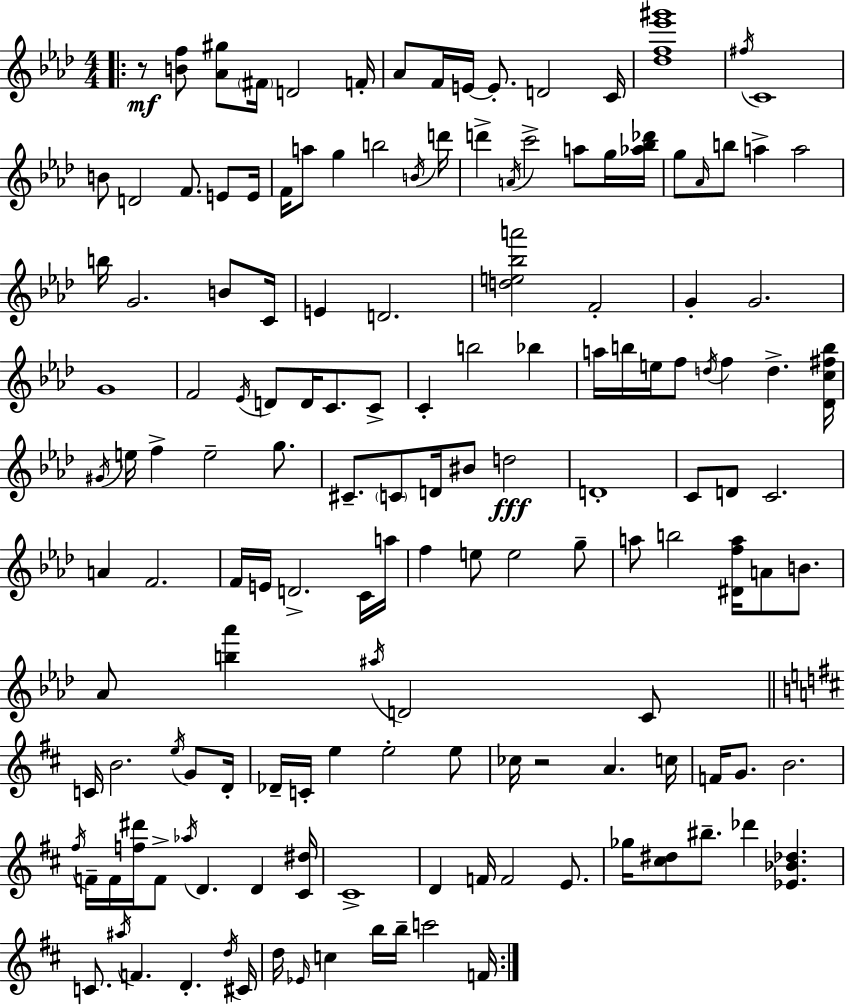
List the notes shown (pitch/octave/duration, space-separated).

R/e [B4,F5]/e [Ab4,G#5]/e F#4/s D4/h F4/s Ab4/e F4/s E4/s E4/e. D4/h C4/s [Db5,F5,Eb6,G#6]/w {F#5/s} C4/w B4/e D4/h F4/e. E4/e E4/s F4/s A5/e G5/q B5/h {B4/s} D6/s D6/q {A4/s} C6/h A5/e G5/s [Ab5,Bb5,Db6]/s G5/e {Ab4/s} B5/e A5/q A5/h B5/s G4/h. B4/e C4/s E4/q D4/h. [D5,E5,Bb5,A6]/h F4/h G4/q G4/h. G4/w F4/h {Eb4/s} D4/e D4/s C4/e. C4/e C4/q B5/h Bb5/q A5/s B5/s E5/s F5/e {D5/s} F5/q D5/q. [Db4,C5,F#5,B5]/s {G#4/s} E5/s F5/q E5/h G5/e. C#4/e. C4/e D4/s B#4/e D5/h D4/w C4/e D4/e C4/h. A4/q F4/h. F4/s E4/s D4/h. C4/s A5/s F5/q E5/e E5/h G5/e A5/e B5/h [D#4,F5,A5]/s A4/e B4/e. Ab4/e [B5,Ab6]/q {A#5/s} D4/h C4/e C4/s B4/h. {E5/s} G4/e D4/s Db4/s C4/s E5/q E5/h E5/e Cb5/s R/h A4/q. C5/s F4/s G4/e. B4/h. {F#5/s} F4/s F4/s [F5,D#6]/s F4/e {Ab5/s} D4/q. D4/q [C#4,D#5]/s C#4/w D4/q F4/s F4/h E4/e. Gb5/s [C#5,D#5]/e B#5/e. Db6/q [Eb4,Bb4,Db5]/q. C4/e. {A#5/s} F4/q. D4/q. {D5/s} C#4/s D5/s {Eb4/s} C5/q B5/s B5/s C6/h F4/s